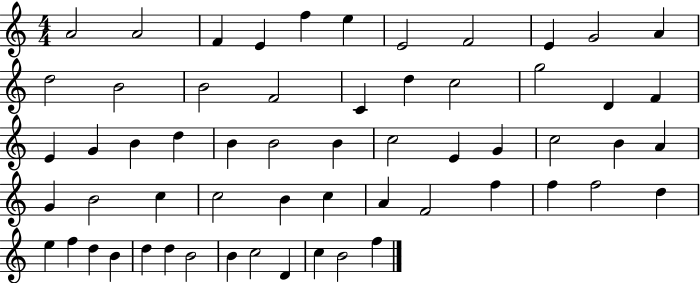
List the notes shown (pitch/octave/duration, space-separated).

A4/h A4/h F4/q E4/q F5/q E5/q E4/h F4/h E4/q G4/h A4/q D5/h B4/h B4/h F4/h C4/q D5/q C5/h G5/h D4/q F4/q E4/q G4/q B4/q D5/q B4/q B4/h B4/q C5/h E4/q G4/q C5/h B4/q A4/q G4/q B4/h C5/q C5/h B4/q C5/q A4/q F4/h F5/q F5/q F5/h D5/q E5/q F5/q D5/q B4/q D5/q D5/q B4/h B4/q C5/h D4/q C5/q B4/h F5/q